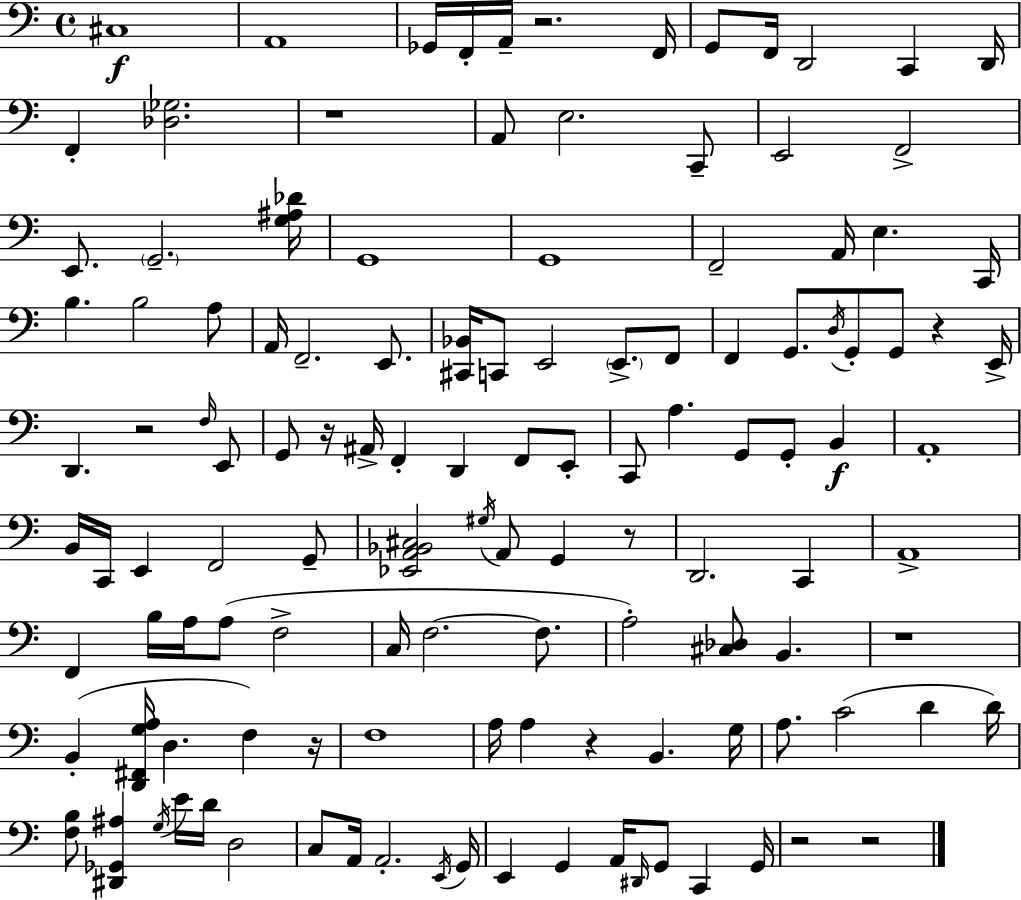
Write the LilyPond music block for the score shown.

{
  \clef bass
  \time 4/4
  \defaultTimeSignature
  \key c \major
  cis1\f | a,1 | ges,16 f,16-. a,16-- r2. f,16 | g,8 f,16 d,2 c,4 d,16 | \break f,4-. <des ges>2. | r1 | a,8 e2. c,8-- | e,2 f,2-> | \break e,8. \parenthesize g,2.-- <g ais des'>16 | g,1 | g,1 | f,2-- a,16 e4. c,16 | \break b4. b2 a8 | a,16 f,2.-- e,8. | <cis, bes,>16 c,8 e,2 \parenthesize e,8.-> f,8 | f,4 g,8. \acciaccatura { d16 } g,8-. g,8 r4 e,16-> | \break d,4. r2 \grace { f16 } e,8 | g,8 r16 ais,16-> f,4-. d,4 f,8 e,8-. | c,8 a4. g,8 g,8-. b,4\f | a,1-. | \break b,16 c,16 e,4 f,2 g,8-- | <ees, a, bes, cis>2 \acciaccatura { gis16 } a,8 g,4 r8 | d,2. c,4 | a,1-> | \break f,4 b16 a16 a8( f2-> | c16 f2.~ f8. | a2-.) <cis des>8 b,4. | r1 | \break b,4-.( <d, fis, g a>16 d4. f4) r16 | f1 | a16 a4 r4 b,4. g16 | a8. c'2( d'4 d'16) | \break <f b>8 <dis, ges, ais>4 \acciaccatura { g16 } e'16 d'16 d2 | c8 a,16 a,2.-. \acciaccatura { e,16 } g,16 | e,4 g,4 a,16 \grace { dis,16 } g,8 c,4 g,16 | r2 r2 | \break \bar "|."
}